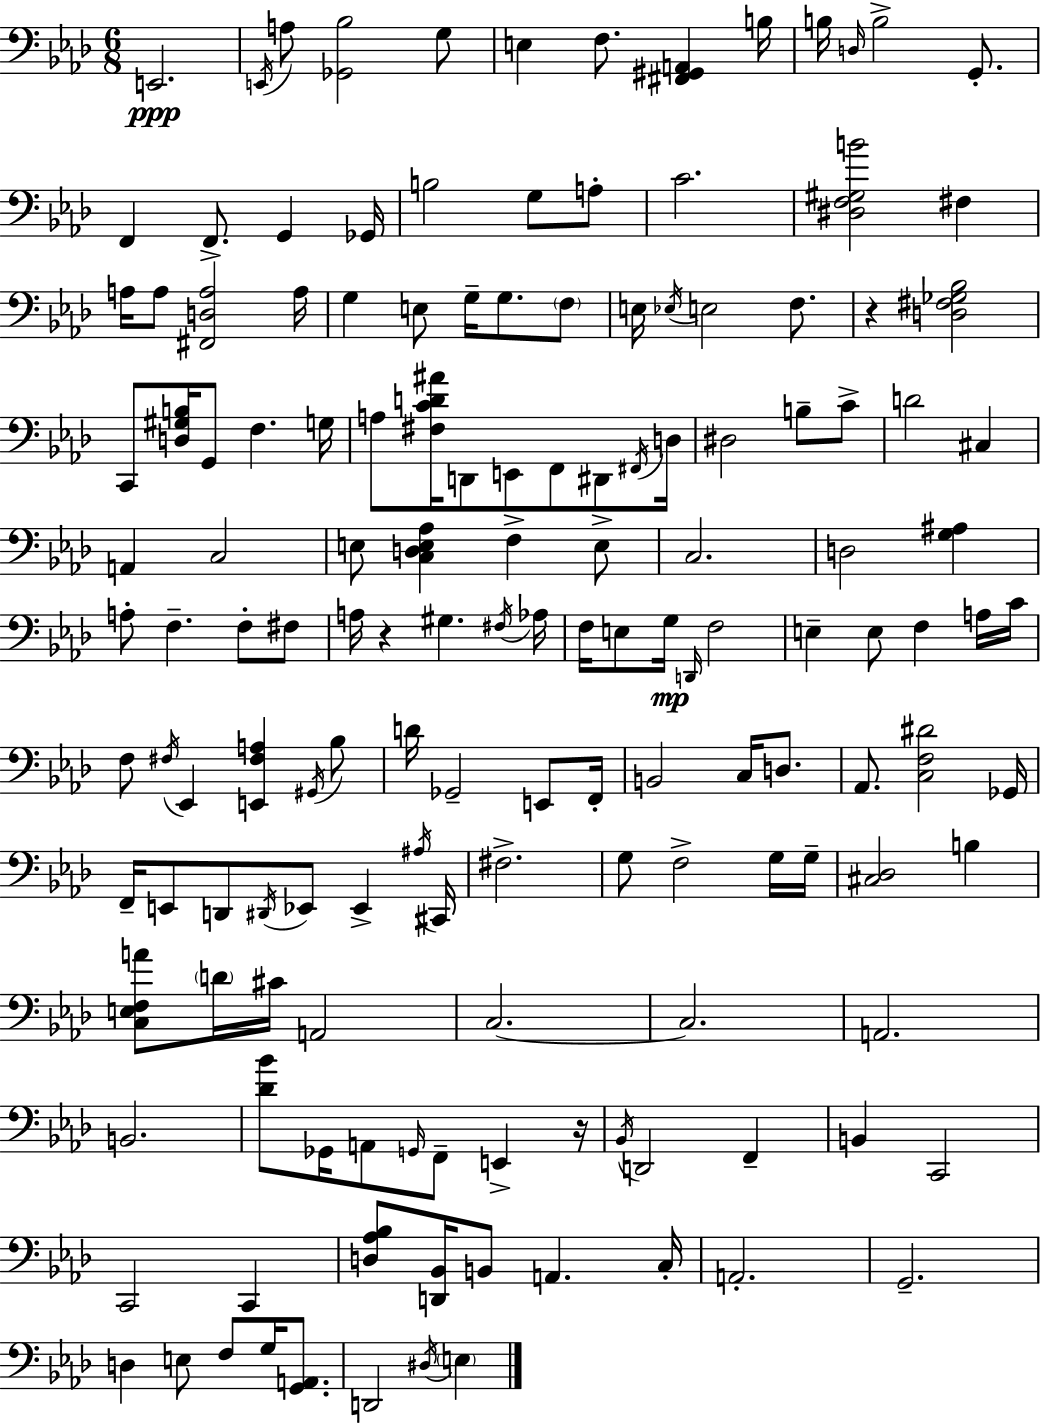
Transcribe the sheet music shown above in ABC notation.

X:1
T:
M:6/8
L:1/8
K:Ab clef=bass
!ppp!=E,,6 | {/=E,,/2} =A, [_G,,B,]4 =G, | =E,2 F,3/2 [^F,,^G,,=A,,]2 =B,/2 | =B,/2 {=D,/2} !accent!=B,4 .G,,3/2 |
F,,2 !accent!F,,3/2 G,,2 _G,,/2 | =B,4 G, .=A, | C6 | [^D,F,^G,=B]4 ^F,2 |
=A,/2 =A, [^F,,=D,=A,]4 =A,/2 | G,2 =E, !tenuto!G,/2 G,3/2 F, | =E,/2 {/_E,/2} =E,4 F,3/2 | z2 [=D,^F,_G,B,]4 |
C,, [=D,^G,=B,]/2 =G,, F,3 =G,/2 | =A, [^F,C=D^A]/2 =D,, =E,, =F,, ^D,, {/^F,,/2} =D,/2 | ^D,4 !tenuto!=B, !accent!C | =D4 ^C,2 |
=A,,2 C,4 | =E, [C,=D,=E,A,]2 !accent!F,2 !accent!=E, | C,6 | =D,4 [G,^A,]2 |
.=A, !tenuto!F,3 .F, ^F, | =A,/2 z2 ^G,3 {/^F,/2} _A,/2 | F,/2 =E, !mp!G,/2 {=D,,/2} F,4 | !tenuto!=E,2 =E, F,2 =A,/2 C/2 |
F, {/^F,/2} E,,2 [=E,,^F,=A,]2 {/^G,,/2} B, | =D/2 !tenuto!_G,,4 =E,, .F,,/2 | =B,,4 C,/2 =D,3/2 | A,,3/2 [C,F,^D]4 _G,,/2 |
!tenuto!F,,/2 =E,, =D,, {/^D,,/2} _E,, !accent!_E,,2 {/^A,/2} ^C,,/2 | !accent!^F,6 | G, !accent!F,4 G,/2 !tenuto!G,/2 | [^C,D,]4 =B,2 |
[C,=E,F,=A] =D/2 ^C/2 =A,,4 | C,6- | C,6 | =A,,6 |
=B,,6 | [DB] _G,,/2 =A,, {=G,,/2} !tenuto!F,, !accent!=E,,2 z/2 | {/B,,/2} =D,,4 !tenuto!F,,2 | =B,,2 C,,4 |
C,,4 C,,2 | [=D,A,B,] [=D,,B,,]/2 =B,, =A,,3 .C,/2 | .=A,,6 | !tenuto!G,,6 |
=D,2 =E, F, G,/2 [G,,=A,,]3/2 | =D,,4 {/^D,/2} =E,2 |]